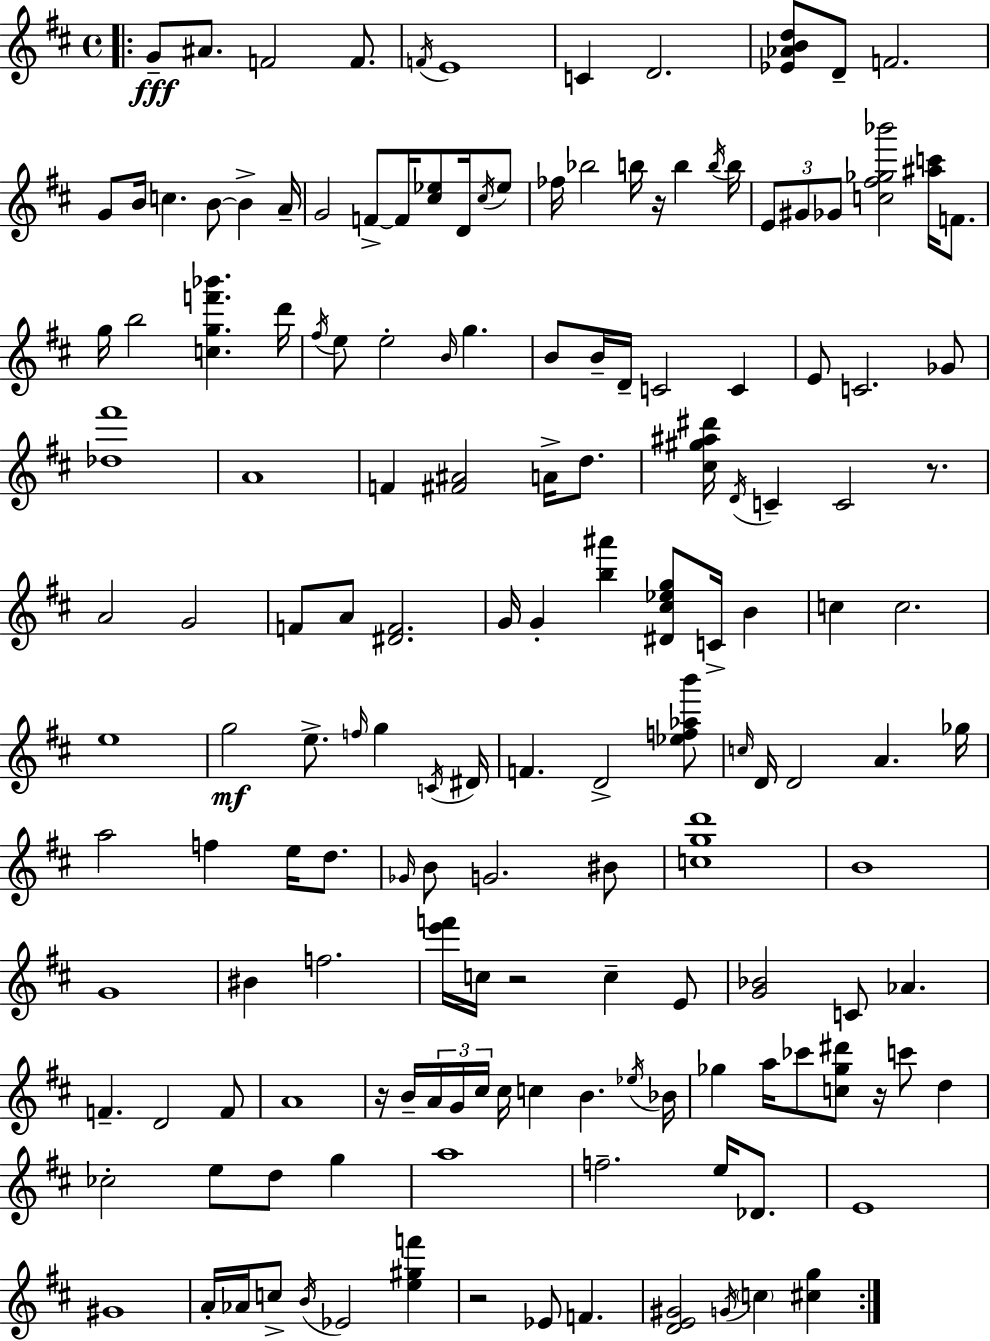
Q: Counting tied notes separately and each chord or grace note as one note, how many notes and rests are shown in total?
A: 158